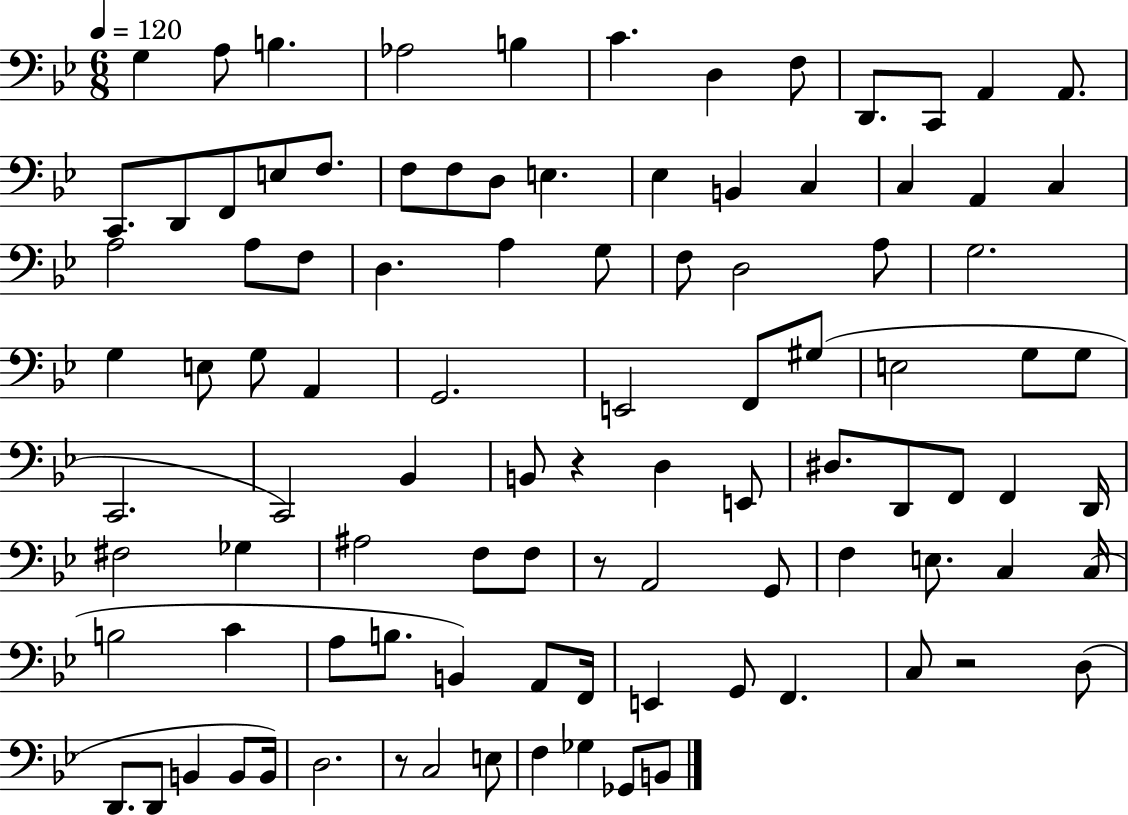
G3/q A3/e B3/q. Ab3/h B3/q C4/q. D3/q F3/e D2/e. C2/e A2/q A2/e. C2/e. D2/e F2/e E3/e F3/e. F3/e F3/e D3/e E3/q. Eb3/q B2/q C3/q C3/q A2/q C3/q A3/h A3/e F3/e D3/q. A3/q G3/e F3/e D3/h A3/e G3/h. G3/q E3/e G3/e A2/q G2/h. E2/h F2/e G#3/e E3/h G3/e G3/e C2/h. C2/h Bb2/q B2/e R/q D3/q E2/e D#3/e. D2/e F2/e F2/q D2/s F#3/h Gb3/q A#3/h F3/e F3/e R/e A2/h G2/e F3/q E3/e. C3/q C3/s B3/h C4/q A3/e B3/e. B2/q A2/e F2/s E2/q G2/e F2/q. C3/e R/h D3/e D2/e. D2/e B2/q B2/e B2/s D3/h. R/e C3/h E3/e F3/q Gb3/q Gb2/e B2/e